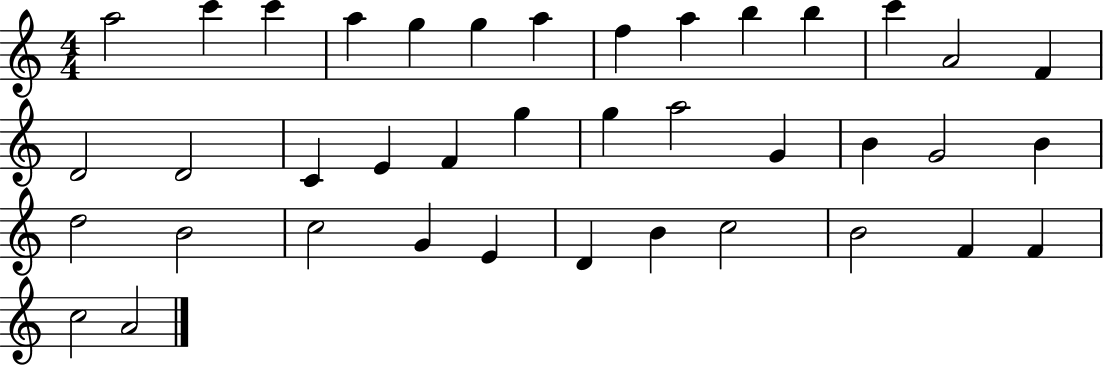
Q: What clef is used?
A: treble